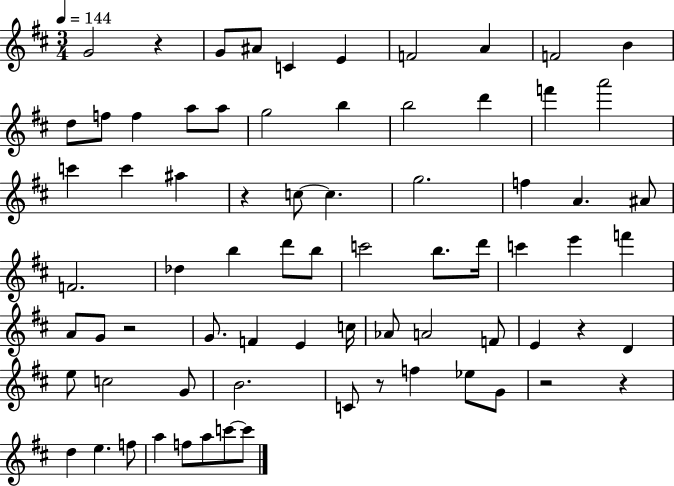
X:1
T:
M:3/4
L:1/8
Q:1/4=144
K:D
G4 z2 | G ^A =C2 E2 | =F4 A2 | =F4 B2 |
d =f =f2 a a | g4 b2 | b4 d'2 | =f'2 a'4 |
=c'2 =c'2 ^a2 | z2 =c- =c3 | g6 | =f2 A3 ^A |
=F6 | _d2 b2 =d' b | =c'4 b3/2 d'/2 | =c'2 e'2 =f'2 |
A G z4 | G3/2 =F2 E2 =c/2 | _A =A4 =F | E2 z2 D2 |
e =c4 G | B6 | =C z =f2 _e G | z4 z2 |
d2 e3 =f | a2 =f a =c'- =c' |]